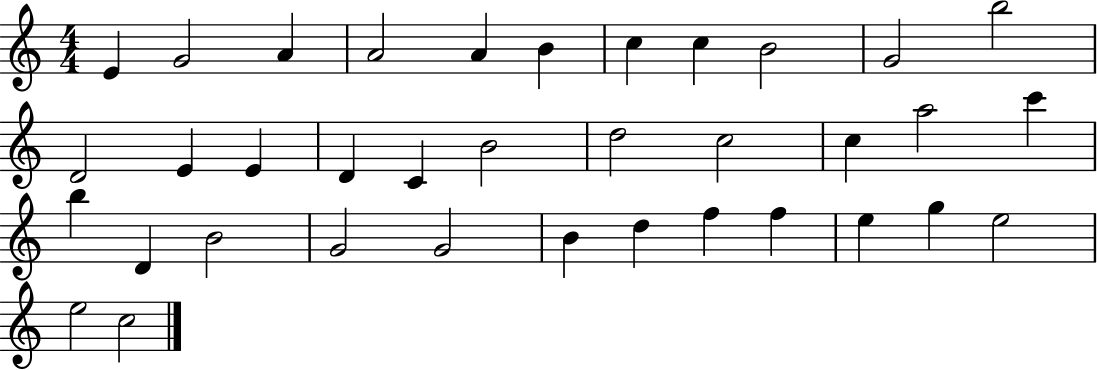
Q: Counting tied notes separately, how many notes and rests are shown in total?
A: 36